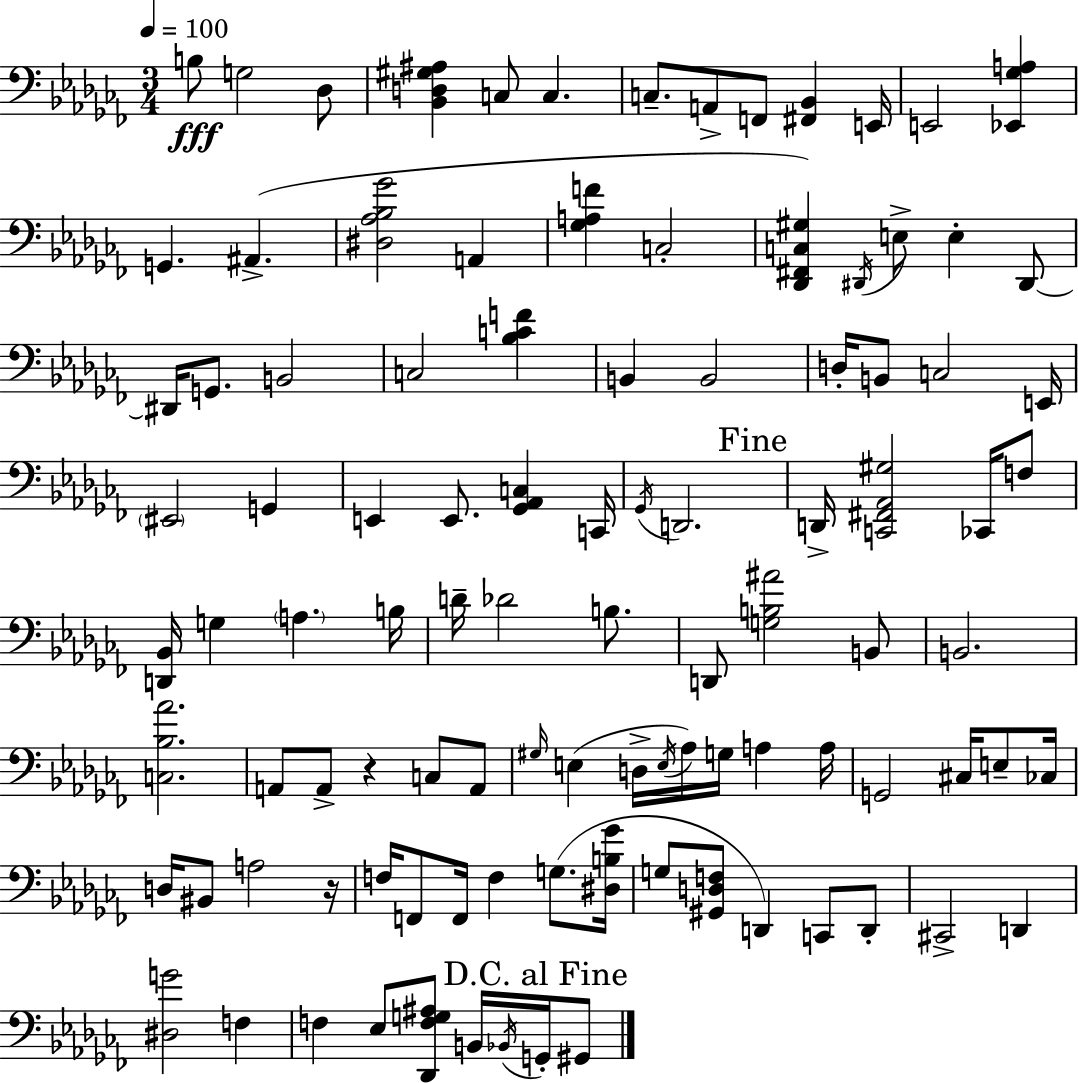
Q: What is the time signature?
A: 3/4